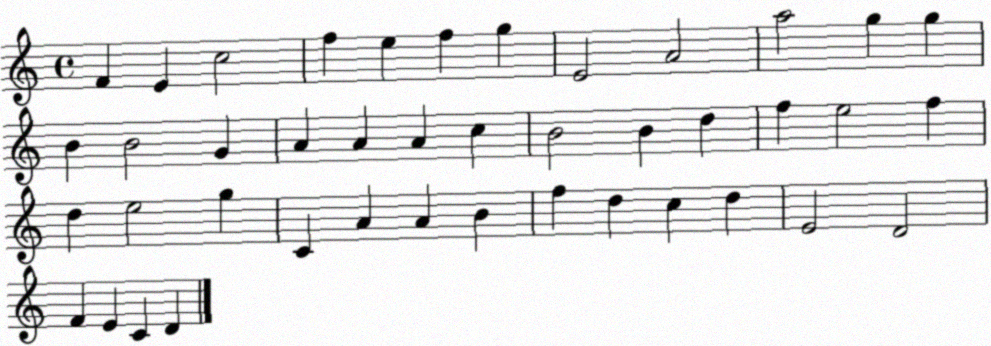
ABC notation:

X:1
T:
M:C
L:1/8
K:C
F2 E2 c4 | f2 e2 f2 g2 | E4 A4 | a4 g2 g2 |
B2 B4 G2 | A2 A2 A2 c2 | B4 B2 d2 | f2 e4 f2 |
d2 e4 g2 | C2 A2 A2 B2 | f2 d2 c2 d2 | E4 D4 |
F2 E2 C2 D2 |]